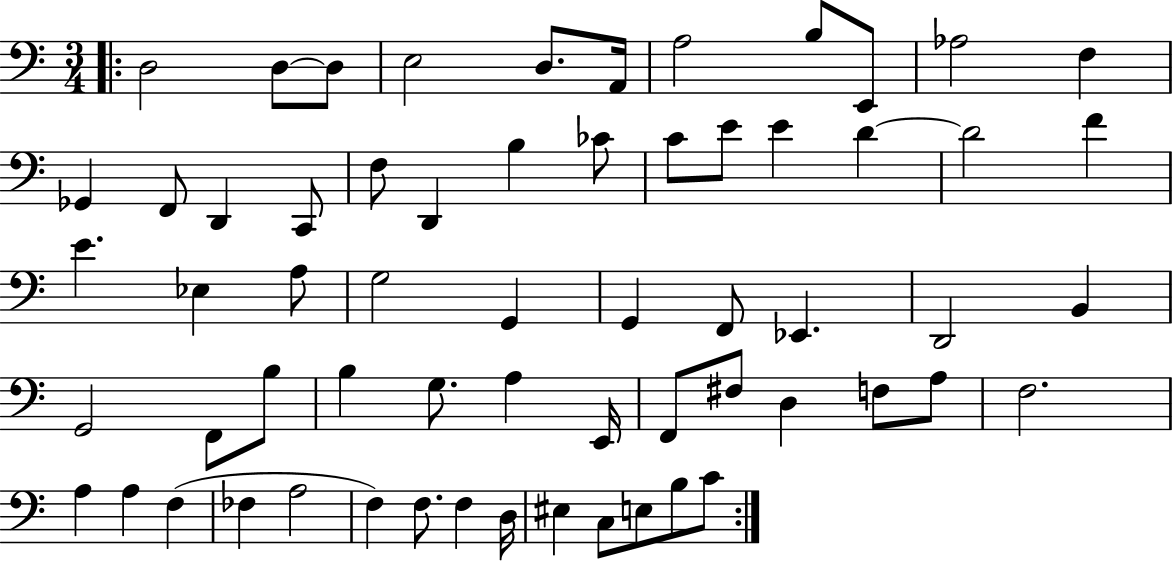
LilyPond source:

{
  \clef bass
  \numericTimeSignature
  \time 3/4
  \key c \major
  \repeat volta 2 { \bar ".|:" d2 d8~ d8 | e2 d8. a,16 | a2 b8 e,8 | aes2 f4 | \break ges,4 f,8 d,4 c,8 | f8 d,4 b4 ces'8 | c'8 e'8 e'4 d'4~ | d'2 f'4 | \break e'4. ees4 a8 | g2 g,4 | g,4 f,8 ees,4. | d,2 b,4 | \break g,2 f,8 b8 | b4 g8. a4 e,16 | f,8 fis8 d4 f8 a8 | f2. | \break a4 a4 f4( | fes4 a2 | f4) f8. f4 d16 | eis4 c8 e8 b8 c'8 | \break }
}